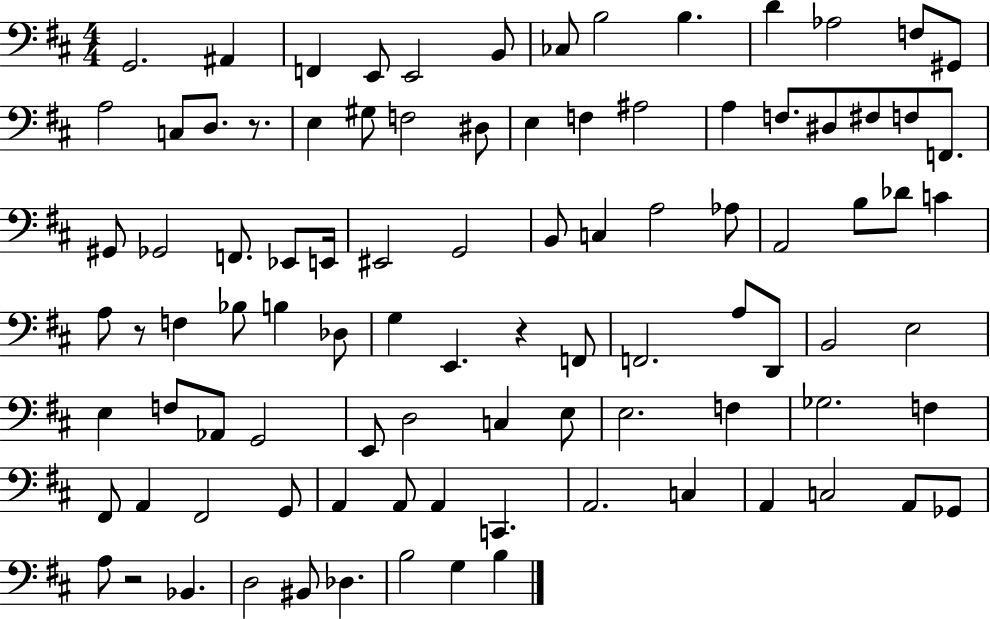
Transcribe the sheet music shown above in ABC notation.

X:1
T:
M:4/4
L:1/8
K:D clef=bass
G,,6 ^A,,2 | =F,,2 E,, E,,4 B,, | _C, B,4 B,3 | D2 _A,4 =F, ^G,, |
A,4 =C, D,3/2 z3/2 | E,2 ^G, =F,4 ^D, | E,2 =F,2 ^A,4 | A,2 =F,3/2 ^D, ^F, =F, =F,,3/2 |
^G,, _G,,4 =F,,3/2 _E,, =E,,/2 | ^E,,4 G,,4 | B,, =C,2 A,4 _A, | A,,4 B, _D =C2 |
A, z =F,2 _B, =B,2 _D, | G,2 E,,3 z2 =F,, | =F,,6 A, D,, | B,,4 E,4 |
E,2 =F, _A,, G,,4 | E,, D,4 =C,2 E, | E,6 =F,2 | _G,6 =F,2 |
F,, A,,2 F,,4 G,, | A,,2 A,, A,,2 =C,,3 | A,,6 =C,2 | A,,2 =C,4 A,, _G,, |
A, z4 _B,,3 | D,4 ^B,, _D,3 | B,4 G,2 B,2 |]